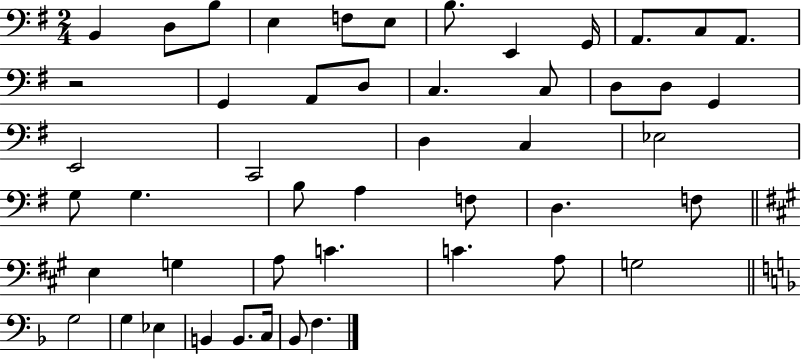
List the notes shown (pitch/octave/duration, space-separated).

B2/q D3/e B3/e E3/q F3/e E3/e B3/e. E2/q G2/s A2/e. C3/e A2/e. R/h G2/q A2/e D3/e C3/q. C3/e D3/e D3/e G2/q E2/h C2/h D3/q C3/q Eb3/h G3/e G3/q. B3/e A3/q F3/e D3/q. F3/e E3/q G3/q A3/e C4/q. C4/q. A3/e G3/h G3/h G3/q Eb3/q B2/q B2/e. C3/s Bb2/e F3/q.